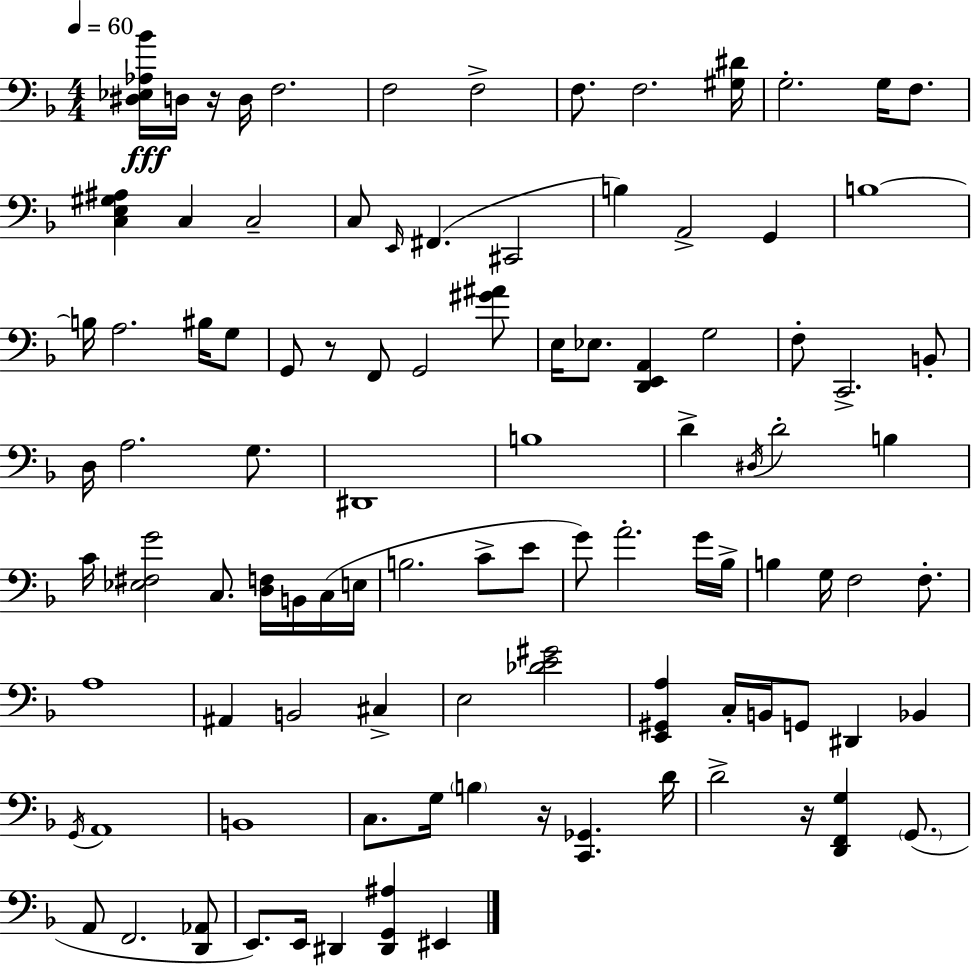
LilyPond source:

{
  \clef bass
  \numericTimeSignature
  \time 4/4
  \key d \minor
  \tempo 4 = 60
  <dis ees aes bes'>16\fff d16 r16 d16 f2. | f2 f2-> | f8. f2. <gis dis'>16 | g2.-. g16 f8. | \break <c e gis ais>4 c4 c2-- | c8 \grace { e,16 } fis,4.( cis,2 | b4) a,2-> g,4 | b1~ | \break b16 a2. bis16 g8 | g,8 r8 f,8 g,2 <gis' ais'>8 | e16 ees8. <d, e, a,>4 g2 | f8-. c,2.-> b,8-. | \break d16 a2. g8. | dis,1 | b1 | d'4-> \acciaccatura { dis16 } d'2-. b4 | \break c'16 <ees fis g'>2 c8. <d f>16 b,16 c16( e16 | b2. c'8-> e'8 | g'8) a'2.-. g'16 bes16-> | b4 g16 f2 f8.-. | \break a1 | ais,4 b,2 cis4-> | e2 <des' e' gis'>2 | <e, gis, a>4 c16-. b,16 g,8 dis,4 bes,4 | \break \acciaccatura { g,16 } a,1 | b,1 | c8. g16 \parenthesize b4 r16 <c, ges,>4. d'16 | d'2-> r16 <d, f, g>4 \parenthesize g,8.( | \break a,8 f,2. <d, aes,>8 | e,8.) e,16 dis,4 <dis, g, ais>4 eis,4 | \bar "|."
}